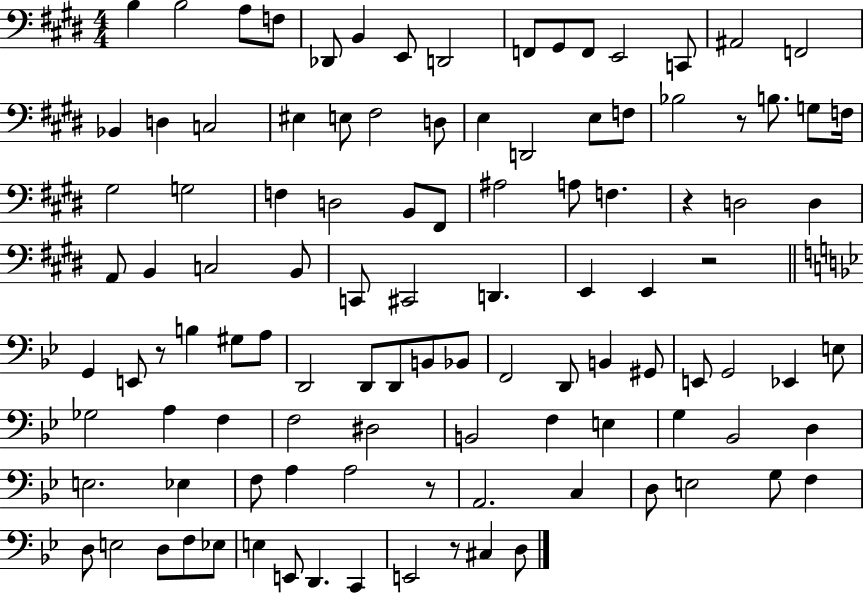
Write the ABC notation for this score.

X:1
T:
M:4/4
L:1/8
K:E clef=bass
B,2 B,4 A, =F, | _D,, B,,2 E,, =D,,4 | =F,, G,, =F,, E,,4 =C,, | ^A,,4 =F,,4 |
_B,,2 =D,2 =C,4 | ^E,2 =E, F,4 =D, | E,2 =D,,4 E, =F, | _B,4 z =B,3/2 =G, =F,/2 |
G,4 =G,4 | =F,2 =D,4 B,, ^F,, | ^A,4 =A, =F,3 | z2 =D,4 =D,2 |
A,, B,,2 =C,4 B,, | =C,, ^C,,4 =D,,3 | E,,2 E,,2 z4 ||
K:Gm clef=bass
G,,2 =E,, z =B,2 ^G, A, | D,,4 D,, D,, =B,, _B,, | F,,4 D,, =B,,2 ^G,, | =E,, G,,4 _E,,2 =E, |
_G,4 A,2 F,2 | F,4 ^D,4 | =B,,4 F,2 =E,2 | G,2 B,,4 D,2 |
=E,6 _E,2 | F, A,2 A,4 z | A,,6 C,2 | D, =E,4 G, F,2 |
D, =E,4 D, F, _E, | =E,2 =E,, D,,3 C,,2 | =E,,4 z ^C,2 D, |]